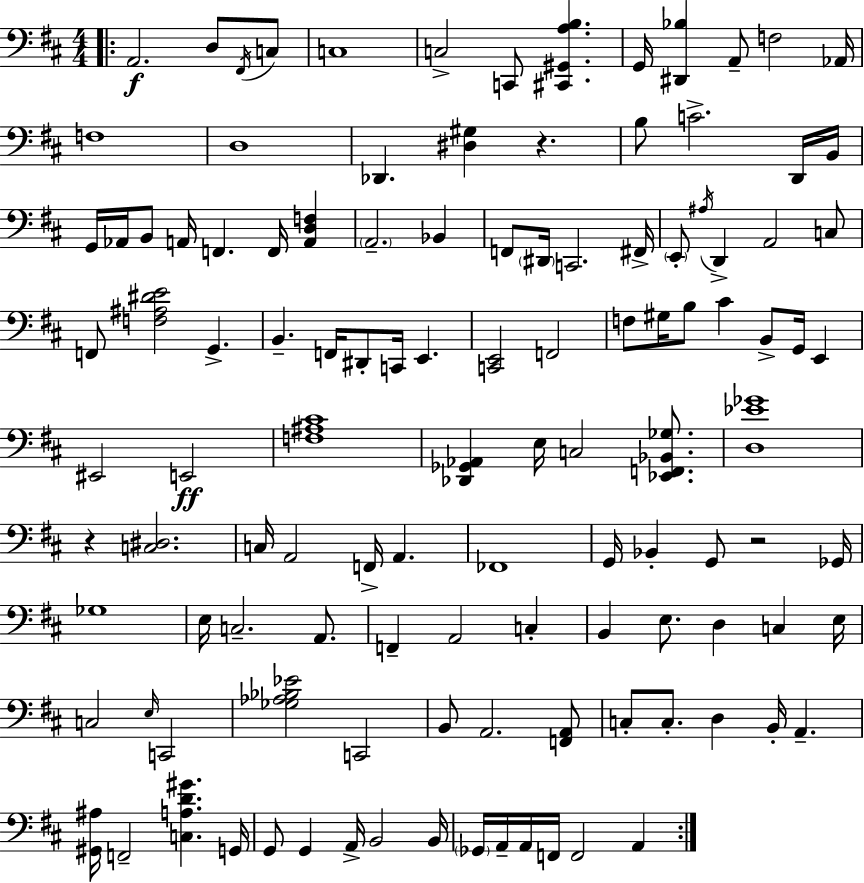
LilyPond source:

{
  \clef bass
  \numericTimeSignature
  \time 4/4
  \key d \major
  \repeat volta 2 { \bar ".|:" a,2.\f d8 \acciaccatura { fis,16 } c8 | c1 | c2-> c,8 <cis, gis, a b>4. | g,16 <dis, bes>4 a,8-- f2 aes,16 | \break f1 | d1 | des,4. <dis gis>4 r4. | b8 c'2.-> d,16 b,16 | \break g,16 aes,16 b,8 a,16 f,4. f,16 <a, d f>4 | \parenthesize a,2.-- bes,4 | f,8 \parenthesize dis,16 c,2. fis,16-> | \parenthesize e,8-. \acciaccatura { ais16 } d,4-> a,2 c8 | \break f,8 <f ais dis' e'>2 g,4.-> | b,4.-- f,16 dis,8-. c,16 e,4. | <c, e,>2 f,2 | f8 gis16 b8 cis'4 b,8-> g,16 e,4 | \break eis,2 e,2\ff | <f ais cis'>1 | <des, ges, aes,>4 e16 c2 <ees, f, bes, ges>8. | <d ees' ges'>1 | \break r4 <c dis>2. | c16 a,2 f,16-> a,4. | fes,1 | g,16 bes,4-. g,8 r2 ges,16 | \break ges1 | e16 c2.-- a,8. | f,4-- a,2 c4-. | b,4 e8. d4 c4 e16 | \break c2 \grace { e16 } c,2 | <ges aes bes ees'>2 c,2 | b,8 a,2. <f, a,>8 | c8-. c8.-. d4 b,16-. a,4.-- | \break <gis, ais>16 f,2-- <c a d' gis'>4. g,16 | g,8 g,4 a,16-> b,2 b,16 | \parenthesize ges,16 a,16-- a,16 f,16 f,2 a,4 | }
}